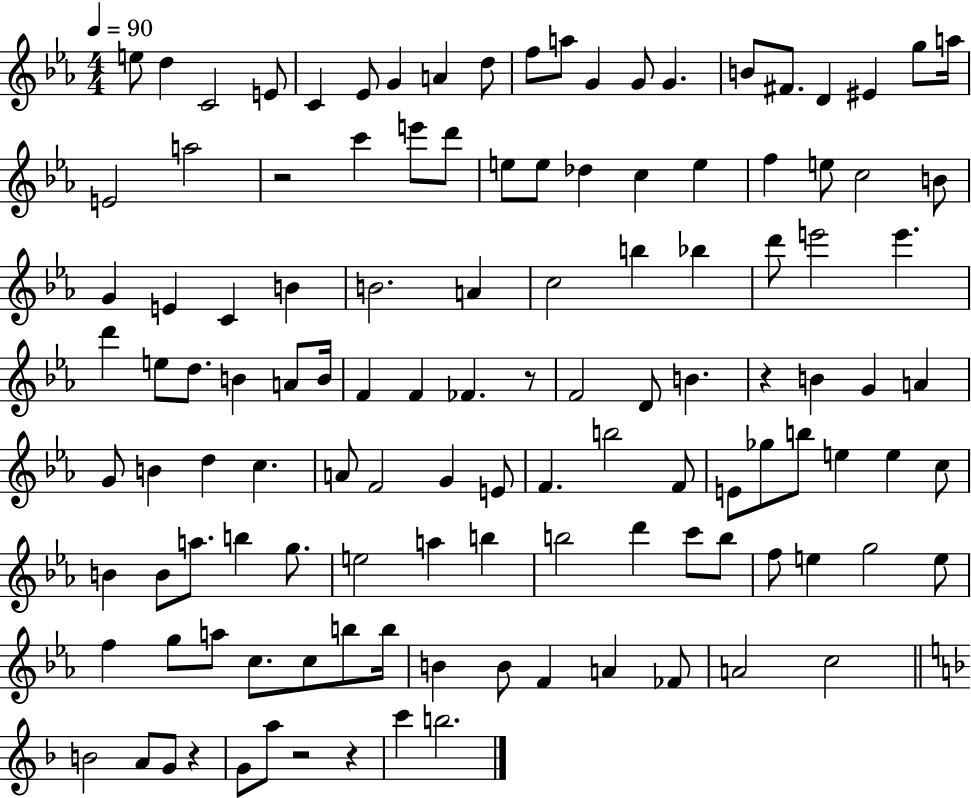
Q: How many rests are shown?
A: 6